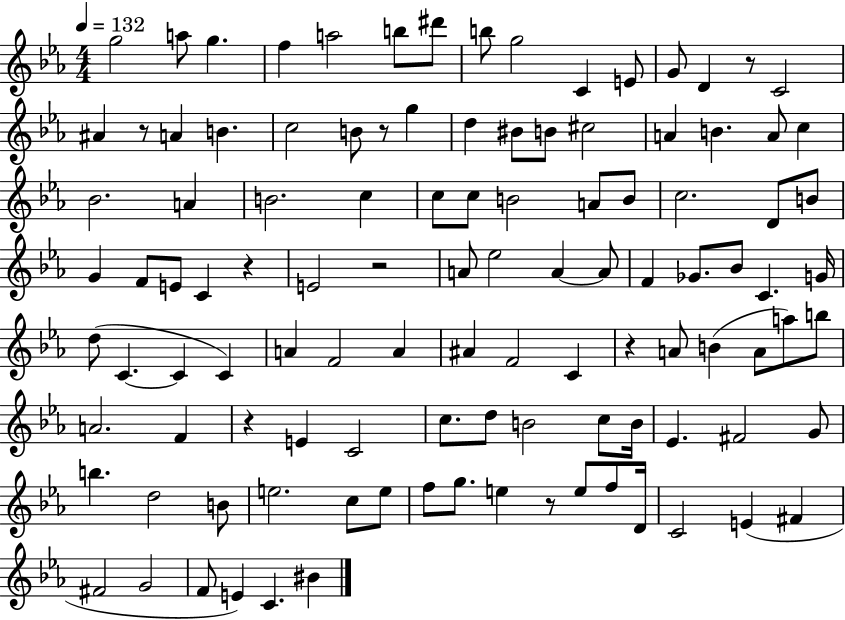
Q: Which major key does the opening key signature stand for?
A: Eb major